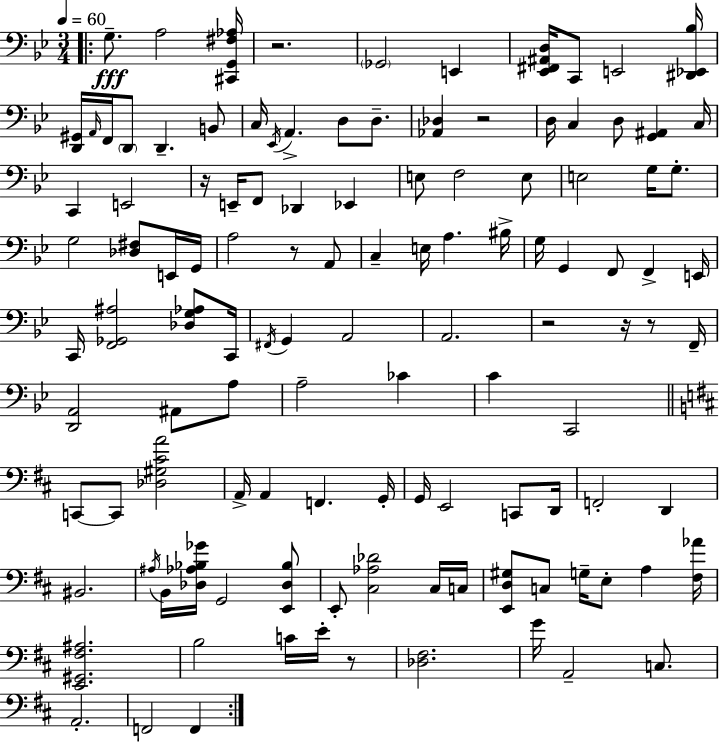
G3/e. A3/h [C#2,G2,F#3,Ab3]/s R/h. Gb2/h E2/q [Eb2,F#2,A#2,D3]/s C2/e E2/h [D#2,Eb2,Bb3]/s [D2,G#2]/s {A2/s} F2/s D2/e D2/q. B2/e C3/s {Eb2/s} A2/q. D3/e D3/e. [Ab2,Db3]/q R/h D3/s C3/q D3/e [G2,A#2]/q C3/s C2/q E2/h R/s E2/s F2/e Db2/q Eb2/q E3/e F3/h E3/e E3/h G3/s G3/e. G3/h [Db3,F#3]/e E2/s G2/s A3/h R/e A2/e C3/q E3/s A3/q. B#3/s G3/s G2/q F2/e F2/q E2/s C2/s [F2,Gb2,A#3]/h [Db3,G3,Ab3]/e C2/s {F#2/s} G2/q A2/h A2/h. R/h R/s R/e F2/s [D2,A2]/h A#2/e A3/e A3/h Cb4/q C4/q C2/h C2/e C2/e [Db3,G#3,C#4,A4]/h A2/s A2/q F2/q. G2/s G2/s E2/h C2/e D2/s F2/h D2/q B#2/h. {A#3/s} B2/s [Db3,Ab3,Bb3,Gb4]/s G2/h [E2,Db3,Bb3]/e E2/e [C#3,Ab3,Db4]/h C#3/s C3/s [E2,D3,G#3]/e C3/e G3/s E3/e A3/q [F#3,Ab4]/s [E2,G#2,F#3,A#3]/h. B3/h C4/s E4/s R/e [Db3,F#3]/h. G4/s A2/h C3/e. A2/h. F2/h F2/q